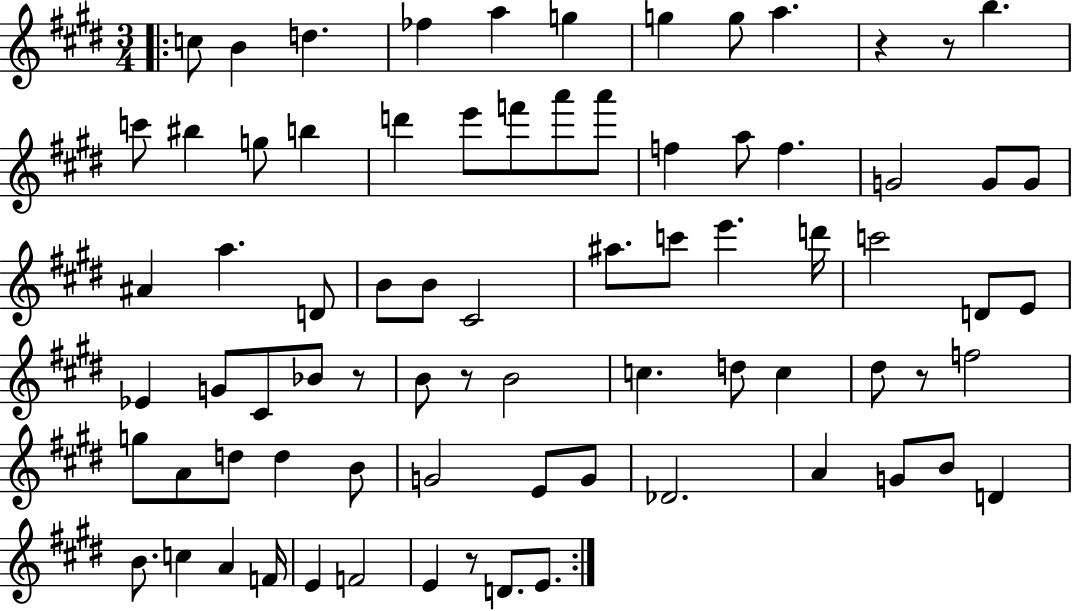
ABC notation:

X:1
T:
M:3/4
L:1/8
K:E
|: =c B2 =d3 | _f2 a2 =g2 | =g2 =g a3 | z2 z b3 |
=c' ^b2 =g =b2 | =d'2 e' =f' a' a' | =f2 a =f3 | =G4 =G =G |
^A2 =a3 =D | B B C4 | ^a3/2 =c' e'3 =d'/2 | =c'4 =D E |
_E2 =G C _B z | B z B4 | =c3 =d =c2 | d z =f4 |
=g A =d =d2 B | =G4 E =G | _D6 | A2 =G B =D2 |
B3/2 =c2 A2 =F/2 | E2 =F4 | E2 z =D3/2 E3/2 :|